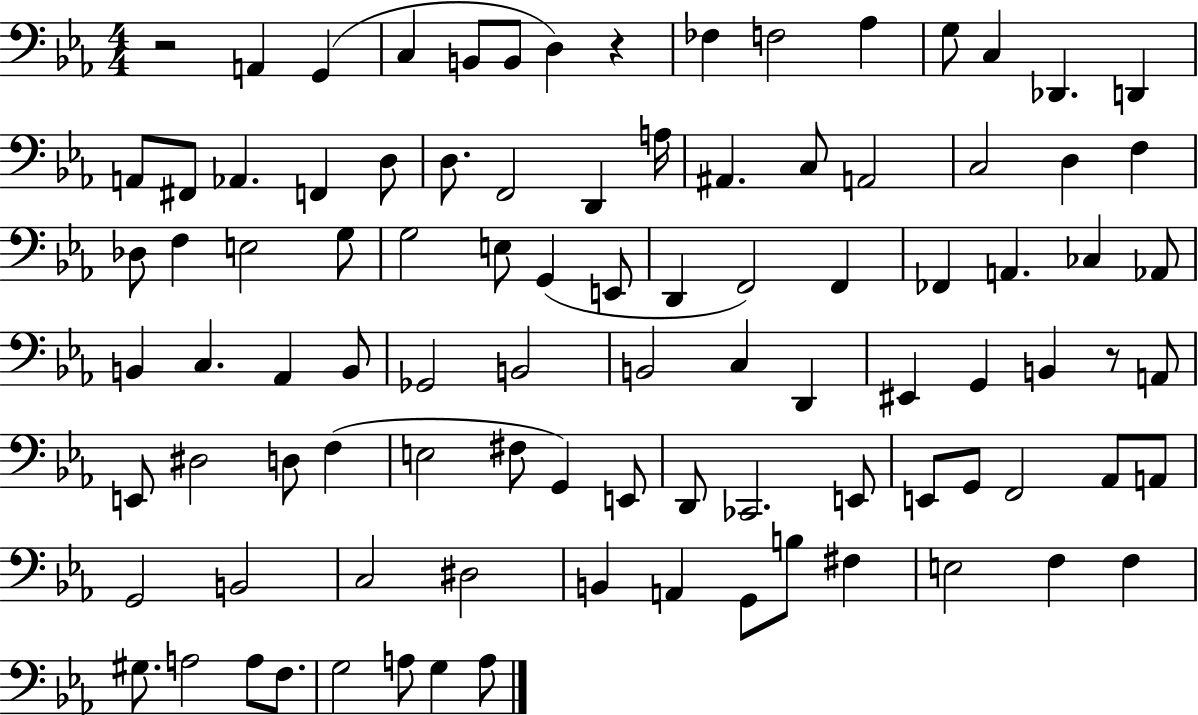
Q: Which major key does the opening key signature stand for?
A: Eb major